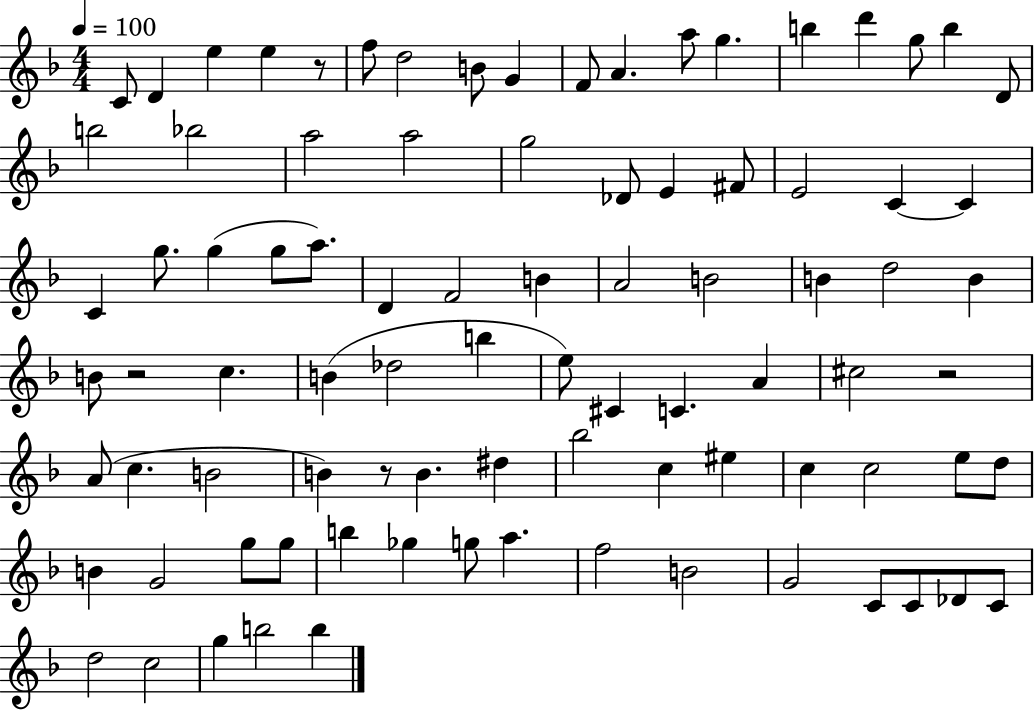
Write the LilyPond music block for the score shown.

{
  \clef treble
  \numericTimeSignature
  \time 4/4
  \key f \major
  \tempo 4 = 100
  c'8 d'4 e''4 e''4 r8 | f''8 d''2 b'8 g'4 | f'8 a'4. a''8 g''4. | b''4 d'''4 g''8 b''4 d'8 | \break b''2 bes''2 | a''2 a''2 | g''2 des'8 e'4 fis'8 | e'2 c'4~ c'4 | \break c'4 g''8. g''4( g''8 a''8.) | d'4 f'2 b'4 | a'2 b'2 | b'4 d''2 b'4 | \break b'8 r2 c''4. | b'4( des''2 b''4 | e''8) cis'4 c'4. a'4 | cis''2 r2 | \break a'8( c''4. b'2 | b'4) r8 b'4. dis''4 | bes''2 c''4 eis''4 | c''4 c''2 e''8 d''8 | \break b'4 g'2 g''8 g''8 | b''4 ges''4 g''8 a''4. | f''2 b'2 | g'2 c'8 c'8 des'8 c'8 | \break d''2 c''2 | g''4 b''2 b''4 | \bar "|."
}